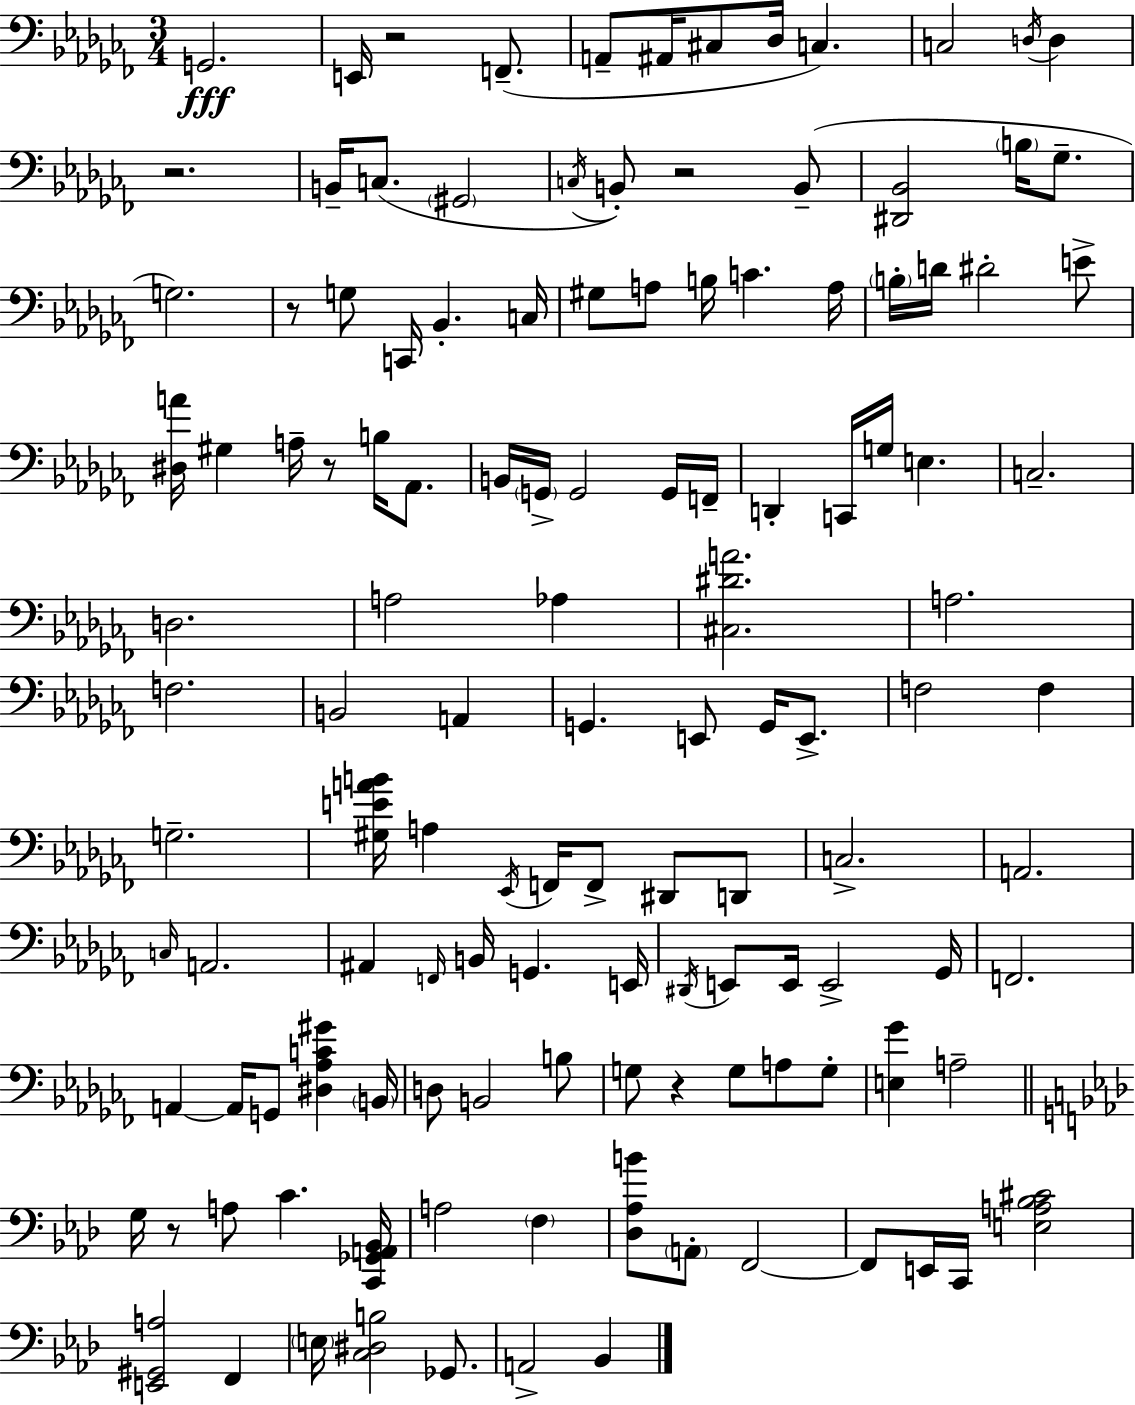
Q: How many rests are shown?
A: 7